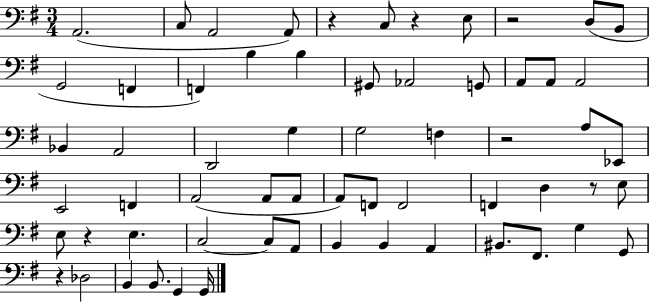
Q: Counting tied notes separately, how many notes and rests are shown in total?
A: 62